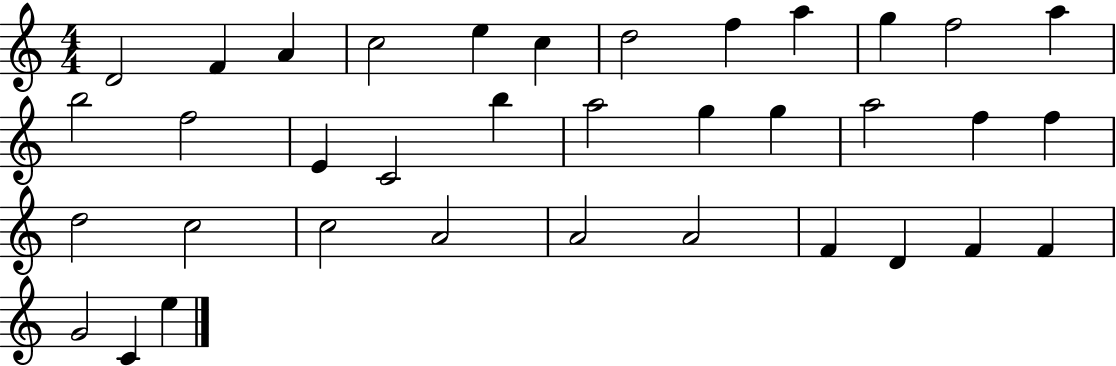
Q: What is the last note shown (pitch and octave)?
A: E5